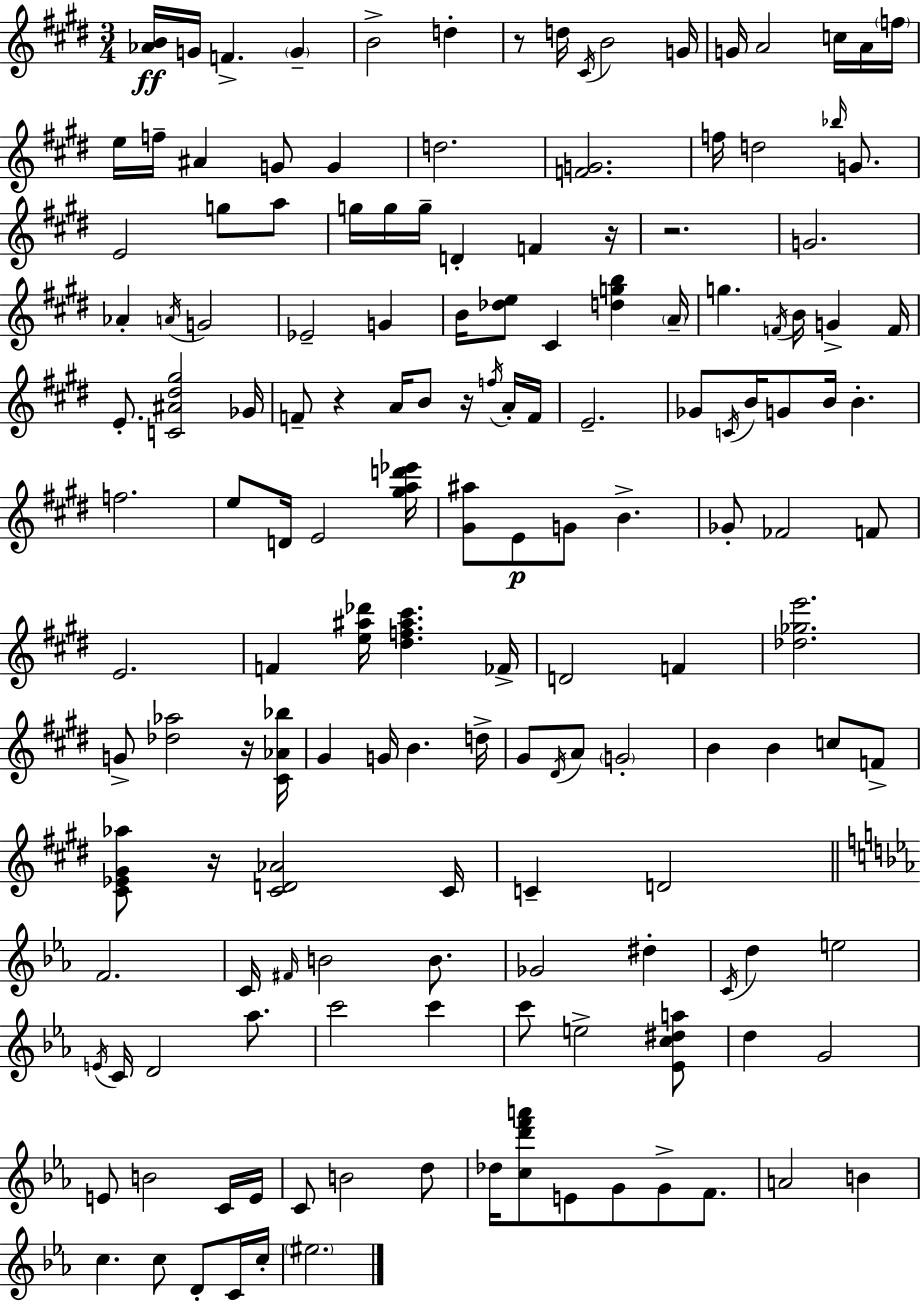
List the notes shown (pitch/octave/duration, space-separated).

[Ab4,B4]/s G4/s F4/q. G4/q B4/h D5/q R/e D5/s {C#4/s} B4/h G4/s G4/s A4/h C5/s A4/s F5/s E5/s F5/s A#4/q G4/e G4/q D5/h. [F4,G4]/h. F5/s D5/h {Bb5/s} G4/e. E4/h G5/e A5/e G5/s G5/s G5/s D4/q F4/q R/s R/h. G4/h. Ab4/q {A4/s} G4/h Eb4/h G4/q B4/s [Db5,E5]/e C#4/q [D5,G5,B5]/q A4/s G5/q. {F4/s} B4/s G4/q F4/s E4/e. [C4,A#4,D#5,G#5]/h Gb4/s F4/e R/q A4/s B4/e R/s {F5/s} A4/s F4/s E4/h. Gb4/e {C4/s} B4/s G4/e B4/s B4/q. F5/h. E5/e D4/s E4/h [G#5,A5,D6,Eb6]/s [G#4,A#5]/e E4/e G4/e B4/q. Gb4/e Fb4/h F4/e E4/h. F4/q [E5,A#5,Db6]/s [D#5,F5,A#5,C#6]/q. Fb4/s D4/h F4/q [Db5,Gb5,E6]/h. G4/e [Db5,Ab5]/h R/s [C#4,Ab4,Bb5]/s G#4/q G4/s B4/q. D5/s G#4/e {D#4/s} A4/e G4/h B4/q B4/q C5/e F4/e [C#4,Eb4,G#4,Ab5]/e R/s [C#4,D4,Ab4]/h C#4/s C4/q D4/h F4/h. C4/s {F#4/s} B4/h B4/e. Gb4/h D#5/q {C4/s} D5/q E5/h {E4/s} C4/s D4/h Ab5/e. C6/h C6/q C6/e E5/h [Eb4,C5,D#5,A5]/e D5/q G4/h E4/e B4/h C4/s E4/s C4/e B4/h D5/e Db5/s [C5,D6,F6,A6]/e E4/e G4/e G4/e F4/e. A4/h B4/q C5/q. C5/e D4/e C4/s C5/s E#5/h.